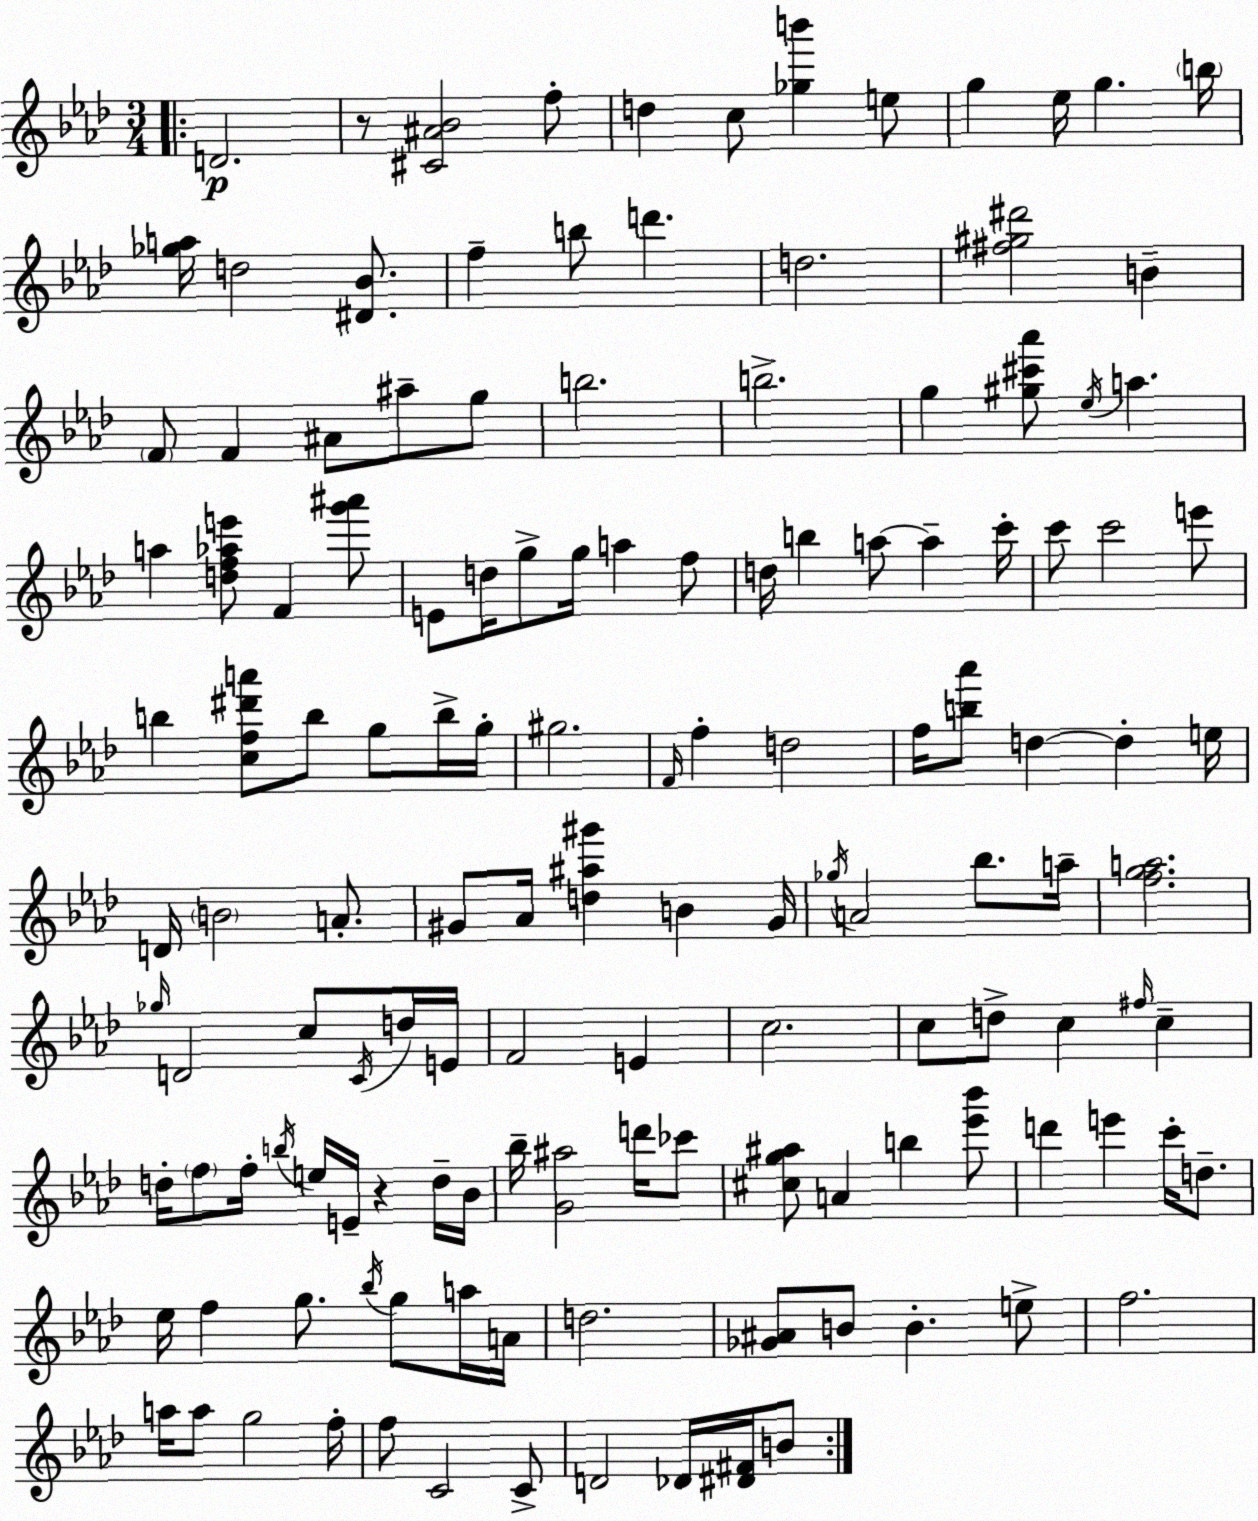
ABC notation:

X:1
T:
M:3/4
L:1/8
K:Ab
|: !p!=D6 | z [^C^AB]4 .f | =d2 c [_g=b']2 =e | g2 e/2 g3 =b/2 |
[_g=a]/2 =d4 [^DB]3/2 | !tenuto!f2 =b =d'3 | =d6 | [^f^g^d']4 !tenuto!=B2 |
F F2 ^A !tenuto!^a g | =b6 | !accent!=b6 | g2 [^g^c'a'] {/e/2} =a3 |
=a2 [=df_a=e'] F2 [g'^a'] | =E =d/2 !accent!g g/2 =a2 f | =d/2 =b2 =a- !tenuto!=a2 .c'/2 | c' c'4 =e' |
=b2 [cf^d'=a'] =b g !accent!=b/2 .g/2 | ^g6 | {F/2} .f2 =d4 | f/2 [=ba'] =d2- .=d2 =e/2 |
=D/2 =B4 .=A3/2 | ^G A/2 [=d^a^g']2 =B2 ^G/2 | {/_g/2} =A4 b3/2 !tenuto!=a/2 | [fg=a]6 |
{_g/2} =D4 c {/C/2} =d/2 =E/2 | F4 =E2 | c6 | c !accent!=d c2 {^f/2} !tenuto!c2 |
.=d/2 f .f/2 {/=b/2} =e/2 !tenuto!=E/2 z2 !tenuto!=d/2 _B/2 | !tenuto!b/2 [G^a]4 =d'/2 _c' | [^cg^a] =A2 =b2 [e'_b'] | =d'2 =e'2 .c'/2 !tenuto!=d3/2 |
e/2 f2 g3/2 {/b/2} g =a/2 =A/2 | =d6 | [_G^A] =B .=B3 !accent!=e | f6 |
=a/2 =a g4 .f/2 | f C4 !accent!C | =D4 _D/2 [^D^F]/2 =B :|